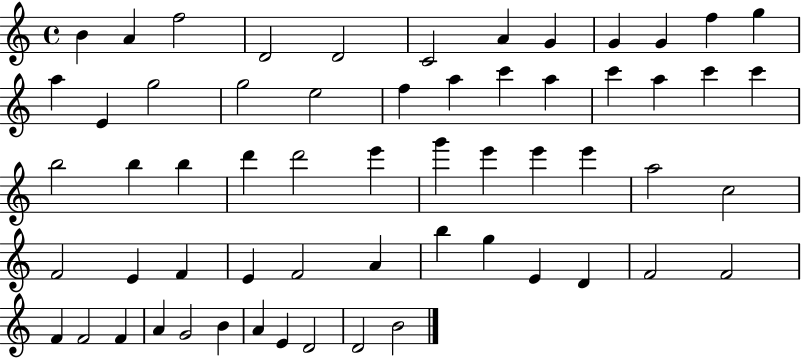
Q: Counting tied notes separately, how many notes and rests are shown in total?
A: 60